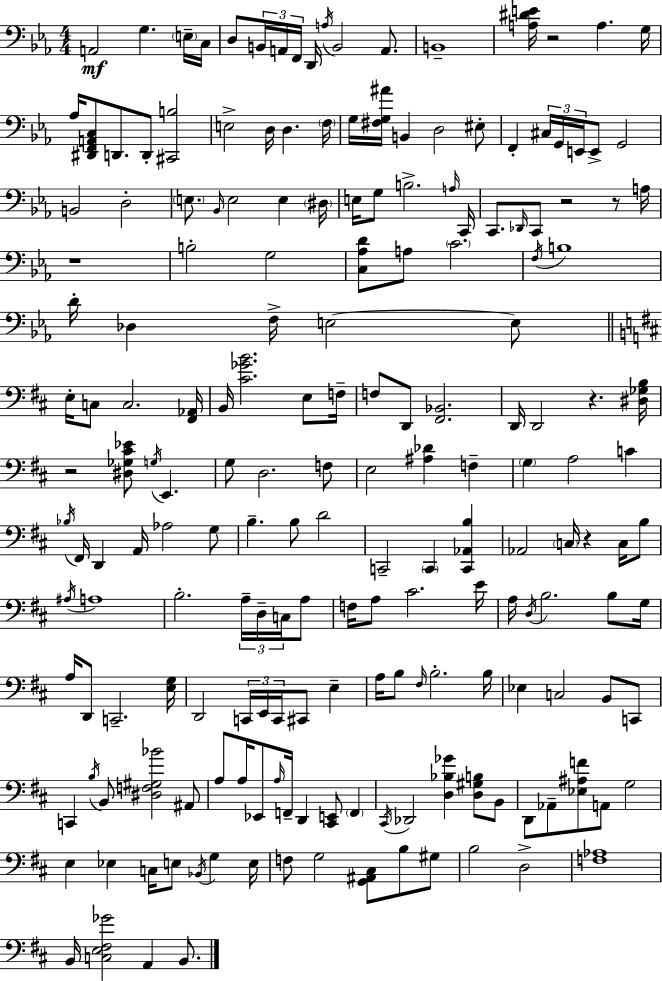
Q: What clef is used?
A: bass